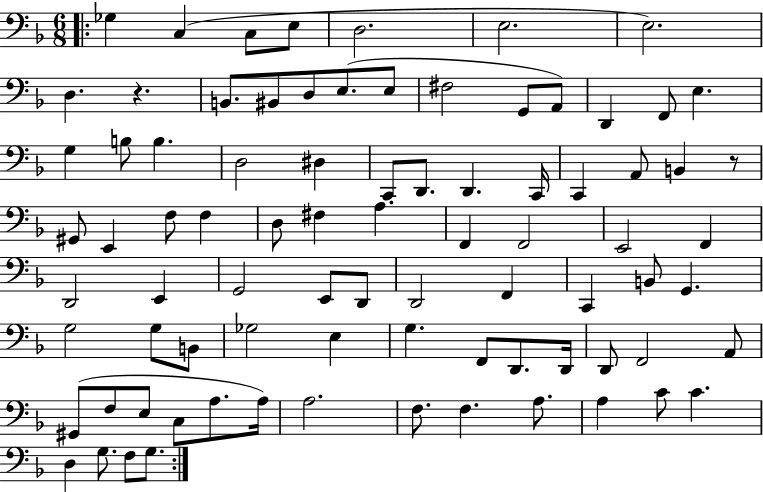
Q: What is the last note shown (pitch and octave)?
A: G3